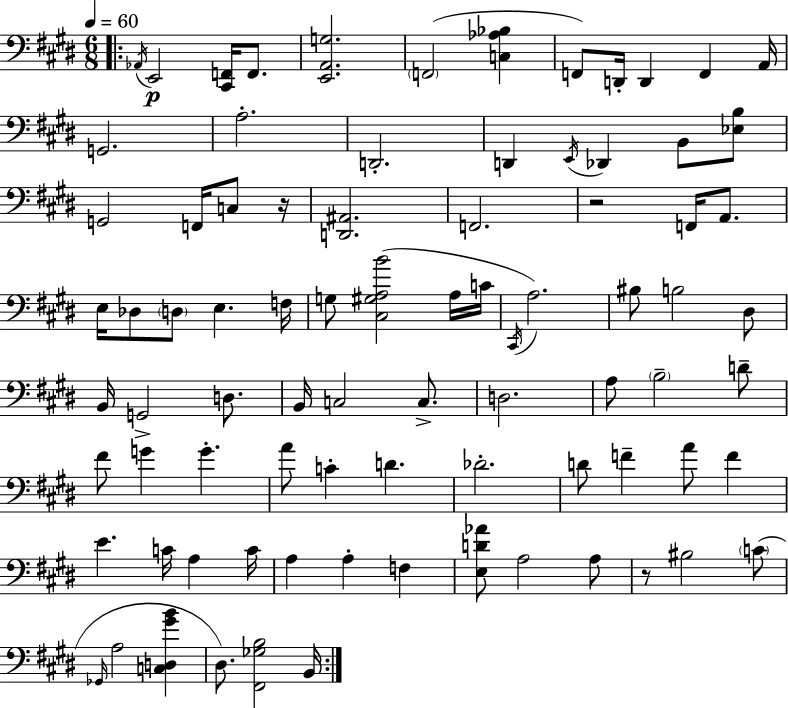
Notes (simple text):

{Ab2/s} E2/h [C#2,F2]/s F2/e. [E2,A2,G3]/h. F2/h [C3,Ab3,Bb3]/q F2/e D2/s D2/q F2/q A2/s G2/h. A3/h. D2/h. D2/q {E2/s} Db2/q B2/e [Eb3,B3]/e G2/h F2/s C3/e R/s [D2,A#2]/h. F2/h. R/h F2/s A2/e. E3/s Db3/e D3/e E3/q. F3/s G3/e [C#3,G#3,A3,B4]/h A3/s C4/s {C#2/s} A3/h. B#3/e B3/h D#3/e B2/s G2/h D3/e. B2/s C3/h C3/e. D3/h. A3/e B3/h D4/e F#4/e G4/q G4/q. A4/e C4/q D4/q. Db4/h. D4/e F4/q A4/e F4/q E4/q. C4/s A3/q C4/s A3/q A3/q F3/q [E3,D4,Ab4]/e A3/h A3/e R/e B#3/h C4/e {Gb2/s} A3/h [C3,D3,G#4,B4]/q D#3/e. [F#2,Gb3,B3]/h B2/s